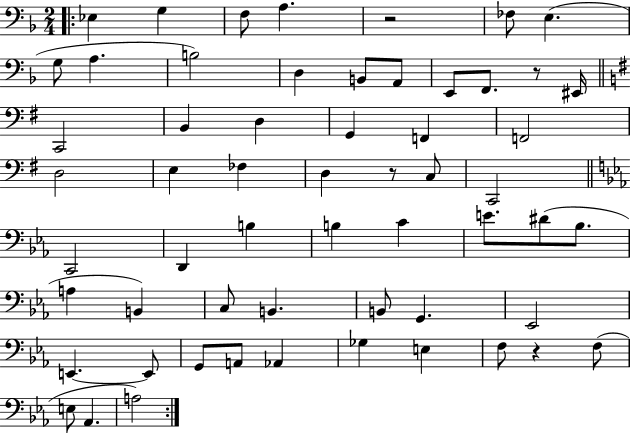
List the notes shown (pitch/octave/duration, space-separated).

Eb3/q G3/q F3/e A3/q. R/h Fb3/e E3/q. G3/e A3/q. B3/h D3/q B2/e A2/e E2/e F2/e. R/e E#2/s C2/h B2/q D3/q G2/q F2/q F2/h D3/h E3/q Fb3/q D3/q R/e C3/e C2/h C2/h D2/q B3/q B3/q C4/q E4/e. D#4/e Bb3/e. A3/q B2/q C3/e B2/q. B2/e G2/q. Eb2/h E2/q. E2/e G2/e A2/e Ab2/q Gb3/q E3/q F3/e R/q F3/e E3/e Ab2/q. A3/h